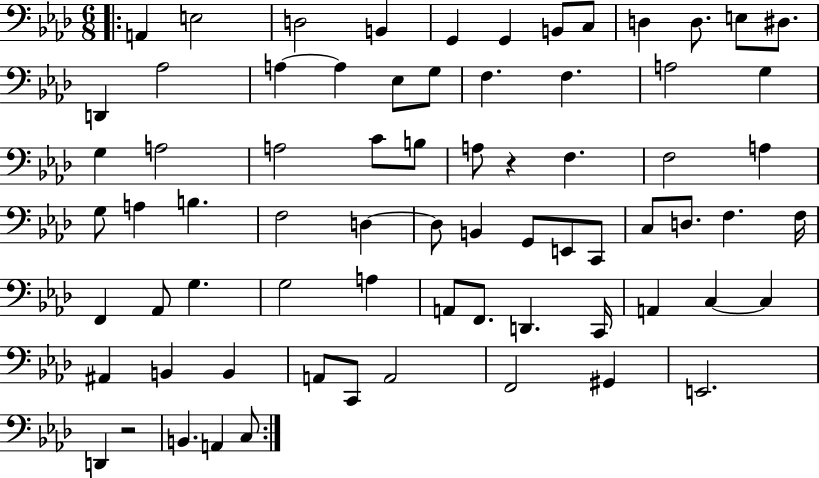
{
  \clef bass
  \numericTimeSignature
  \time 6/8
  \key aes \major
  \repeat volta 2 { \bar ".|:" a,4 e2 | d2 b,4 | g,4 g,4 b,8 c8 | d4 d8. e8 dis8. | \break d,4 aes2 | a4~ a4 ees8 g8 | f4. f4. | a2 g4 | \break g4 a2 | a2 c'8 b8 | a8 r4 f4. | f2 a4 | \break g8 a4 b4. | f2 d4~ | d8 b,4 g,8 e,8 c,8 | c8 d8. f4. f16 | \break f,4 aes,8 g4. | g2 a4 | a,8 f,8. d,4. c,16 | a,4 c4~ c4 | \break ais,4 b,4 b,4 | a,8 c,8 a,2 | f,2 gis,4 | e,2. | \break d,4 r2 | b,4. a,4 c8 | }
}